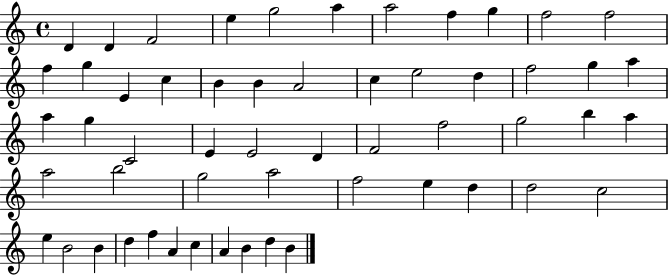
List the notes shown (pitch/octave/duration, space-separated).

D4/q D4/q F4/h E5/q G5/h A5/q A5/h F5/q G5/q F5/h F5/h F5/q G5/q E4/q C5/q B4/q B4/q A4/h C5/q E5/h D5/q F5/h G5/q A5/q A5/q G5/q C4/h E4/q E4/h D4/q F4/h F5/h G5/h B5/q A5/q A5/h B5/h G5/h A5/h F5/h E5/q D5/q D5/h C5/h E5/q B4/h B4/q D5/q F5/q A4/q C5/q A4/q B4/q D5/q B4/q